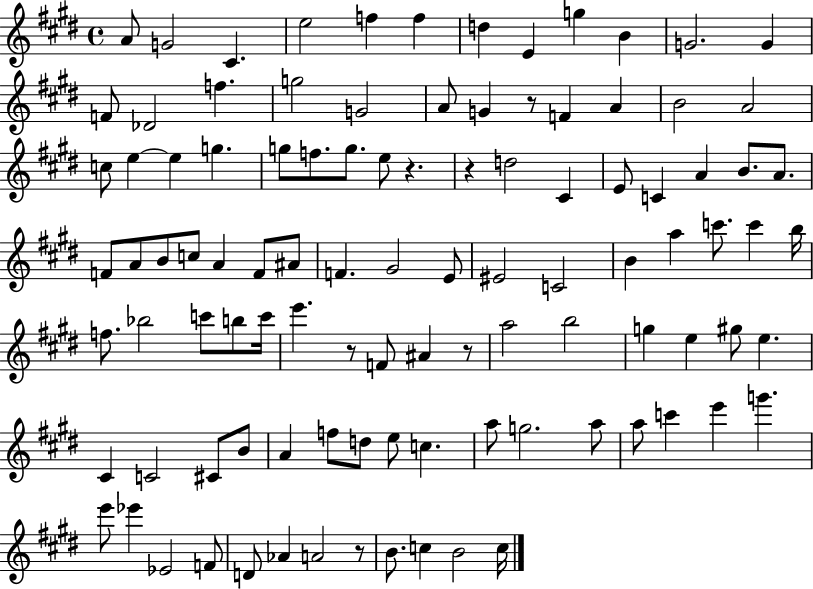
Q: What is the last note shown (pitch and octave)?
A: C5